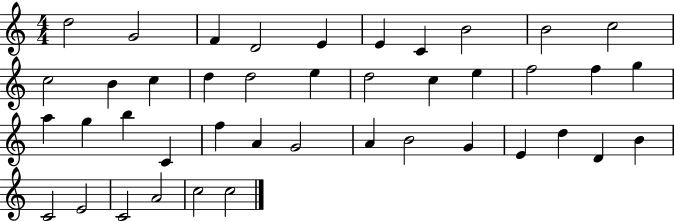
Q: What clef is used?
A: treble